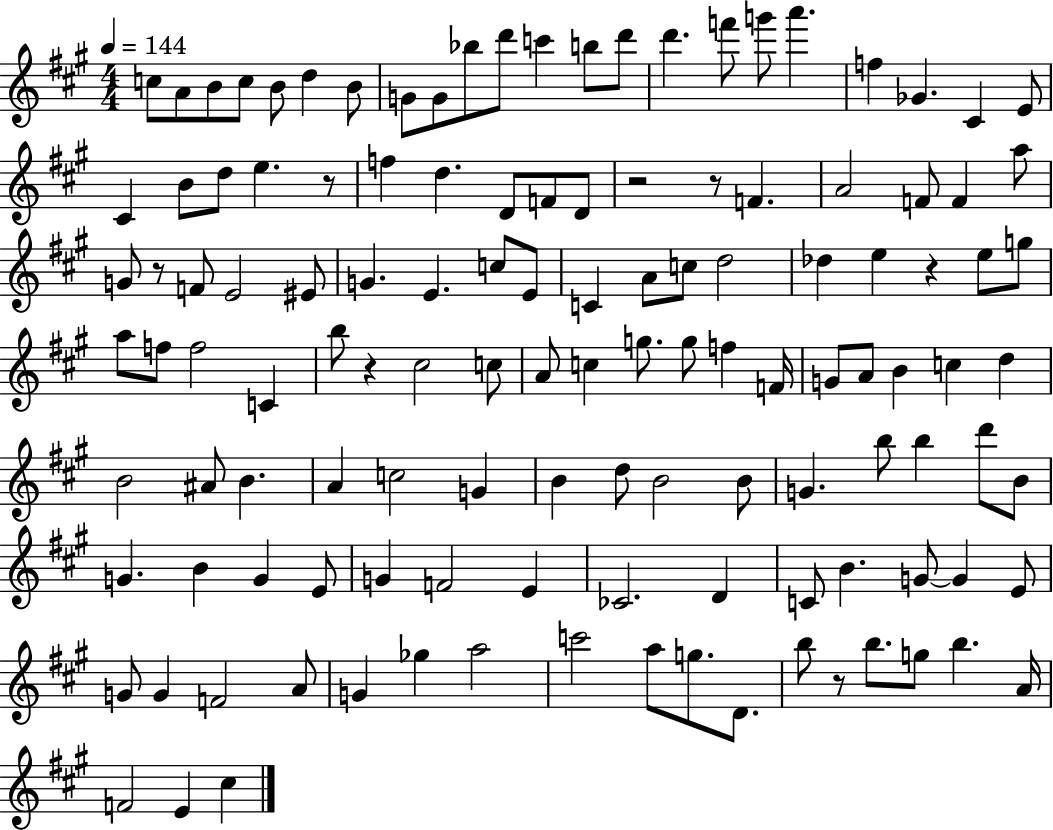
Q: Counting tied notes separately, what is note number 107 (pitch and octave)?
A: C6